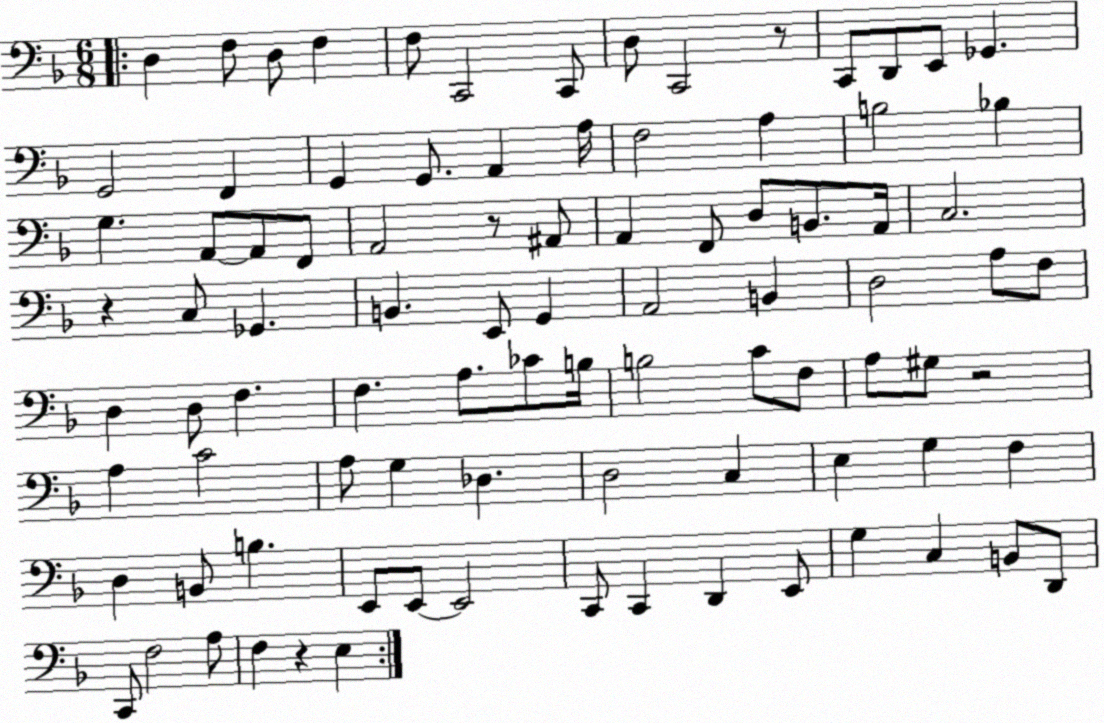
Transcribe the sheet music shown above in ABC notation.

X:1
T:
M:6/8
L:1/8
K:F clef=bass
|: D,2 F, D, F,2 | F, C,,4 C,, | D, C,,4 z | C,, D,, E,, _G,,3 |
G,,4 F,,2 | G,,2 G,,3/2 A,,2 A,/2 | F,4 A,2 | =B,4 _B,2 |
G,3 A,,- A,, F,, | A,,4 z ^A,, | A,,2 F,, D, =B,,3/2 A,,/2 | C,6 |
z2 C, _G,,3 | =B,,3 E,, G,,2 | A,,4 =B,,2 | D,4 A, F, |
D,2 D, F,3 | F,3 A,3/2 _C =B,/2 | =B,4 C F, | A, ^G, z4 |
A,2 C4 | A, G,2 _D,3 | D,4 C,2 | E,2 G,2 F,2 |
D,2 =B,, =B,3 | E,, E,,- E,,4 | C,, C,,2 D,,2 E,, | G,2 C,2 =B,, D,, |
C,, F,4 A, | F,2 z2 E,2 :|